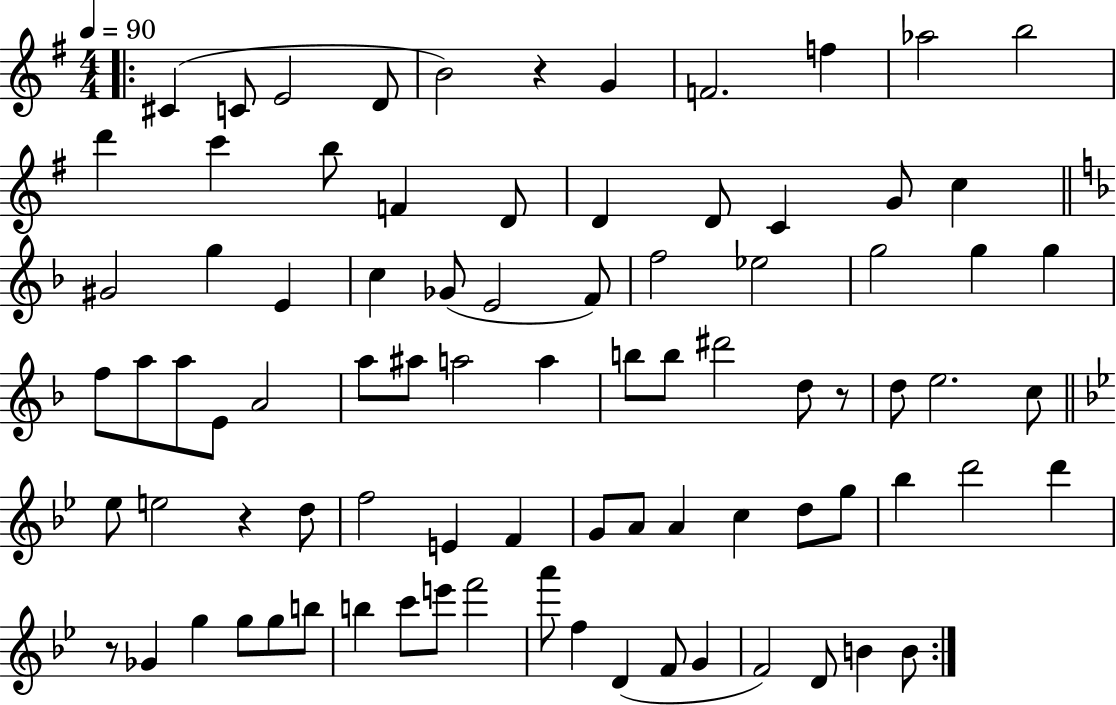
{
  \clef treble
  \numericTimeSignature
  \time 4/4
  \key g \major
  \tempo 4 = 90
  \repeat volta 2 { \bar ".|:" cis'4( c'8 e'2 d'8 | b'2) r4 g'4 | f'2. f''4 | aes''2 b''2 | \break d'''4 c'''4 b''8 f'4 d'8 | d'4 d'8 c'4 g'8 c''4 | \bar "||" \break \key d \minor gis'2 g''4 e'4 | c''4 ges'8( e'2 f'8) | f''2 ees''2 | g''2 g''4 g''4 | \break f''8 a''8 a''8 e'8 a'2 | a''8 ais''8 a''2 a''4 | b''8 b''8 dis'''2 d''8 r8 | d''8 e''2. c''8 | \break \bar "||" \break \key bes \major ees''8 e''2 r4 d''8 | f''2 e'4 f'4 | g'8 a'8 a'4 c''4 d''8 g''8 | bes''4 d'''2 d'''4 | \break r8 ges'4 g''4 g''8 g''8 b''8 | b''4 c'''8 e'''8 f'''2 | a'''8 f''4 d'4( f'8 g'4 | f'2) d'8 b'4 b'8 | \break }
}